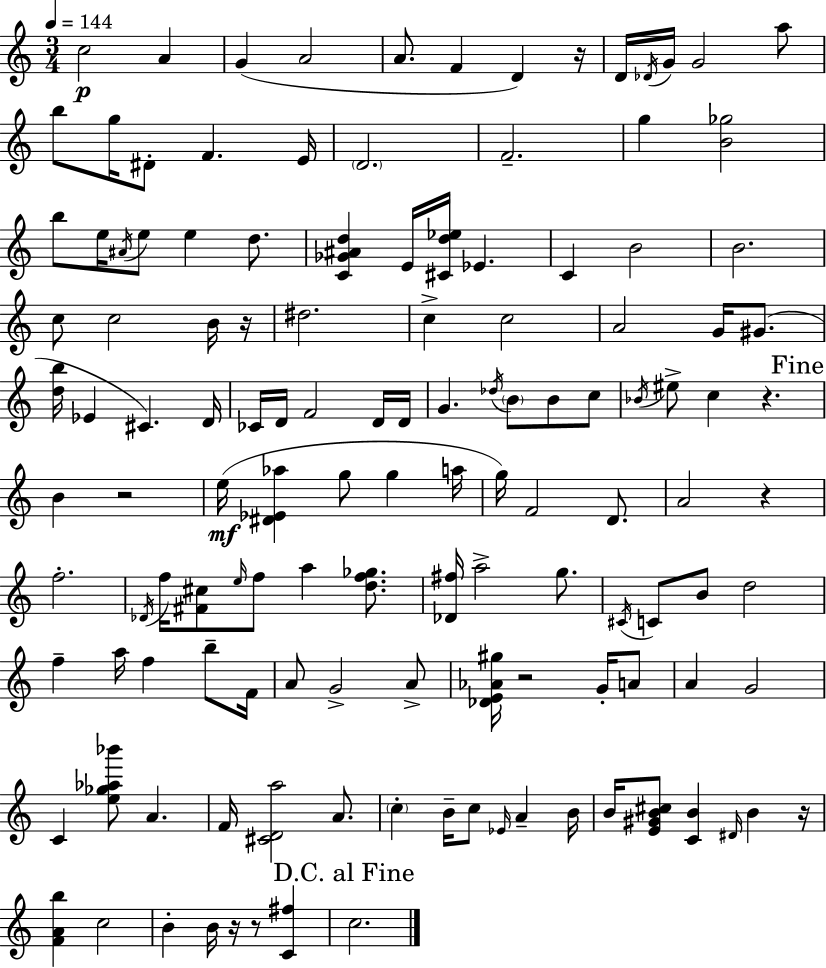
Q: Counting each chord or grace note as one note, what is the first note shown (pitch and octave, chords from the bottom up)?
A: C5